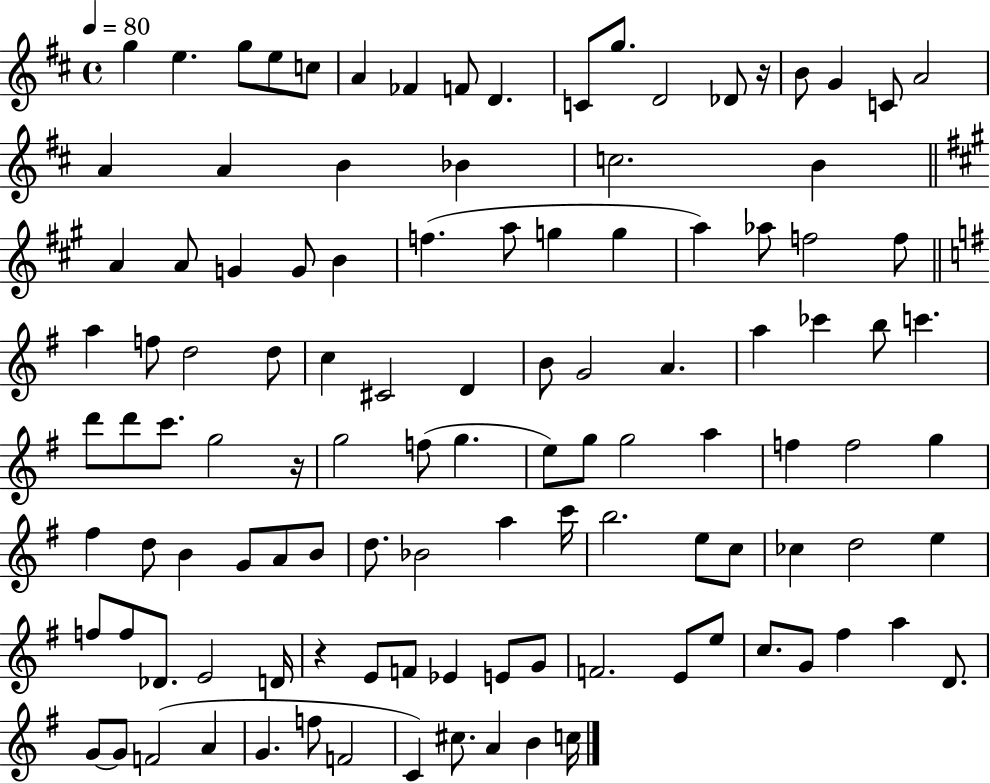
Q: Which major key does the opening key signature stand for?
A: D major